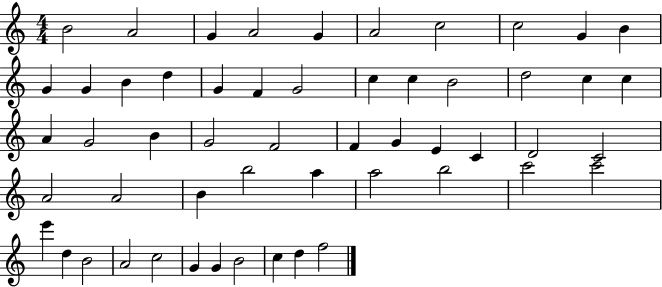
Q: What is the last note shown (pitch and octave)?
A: F5